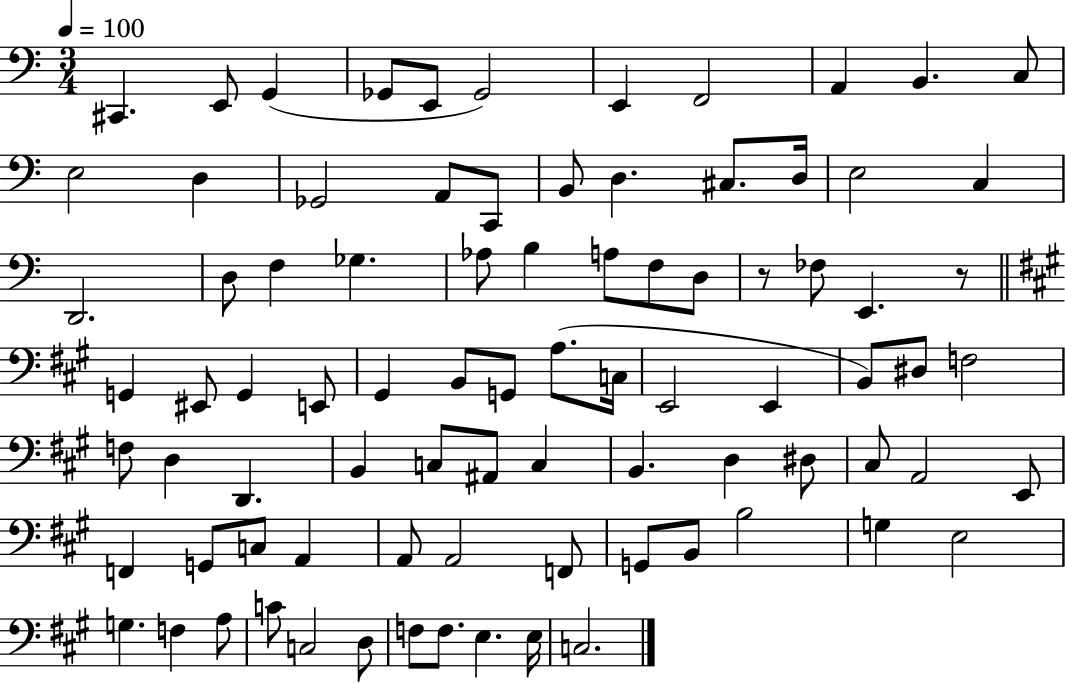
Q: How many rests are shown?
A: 2